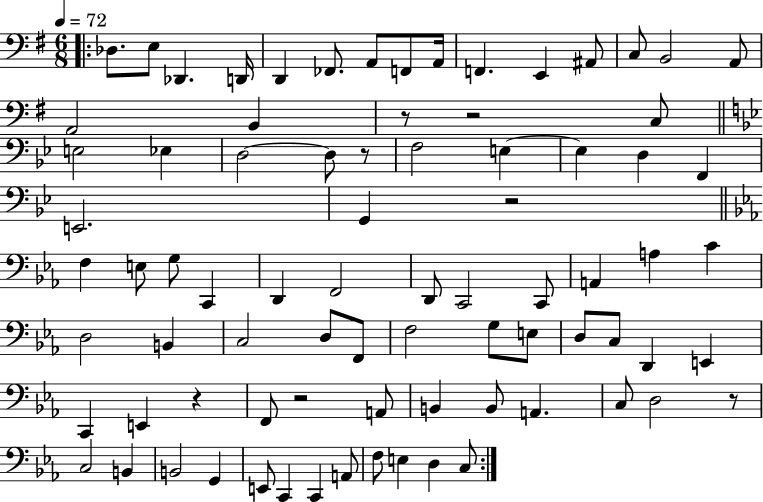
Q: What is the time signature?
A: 6/8